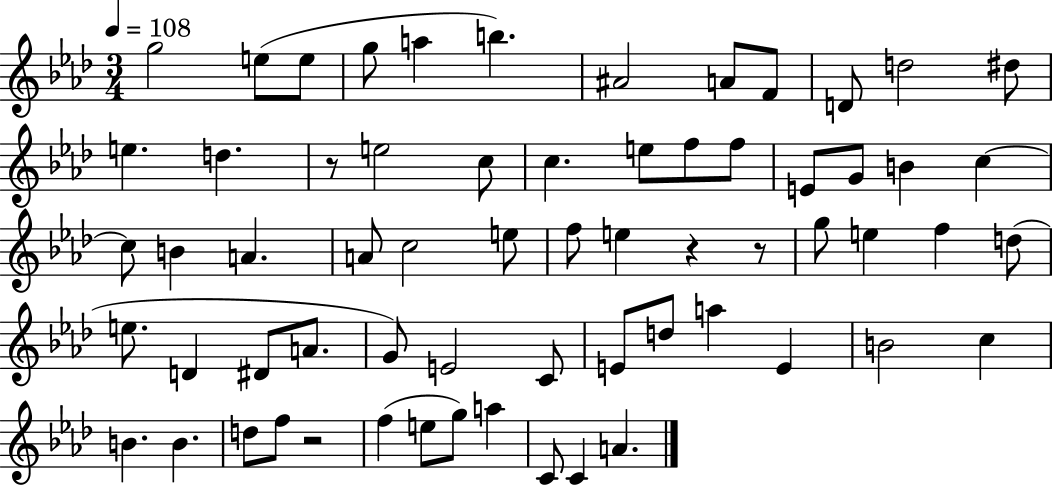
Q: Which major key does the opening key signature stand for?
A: Ab major